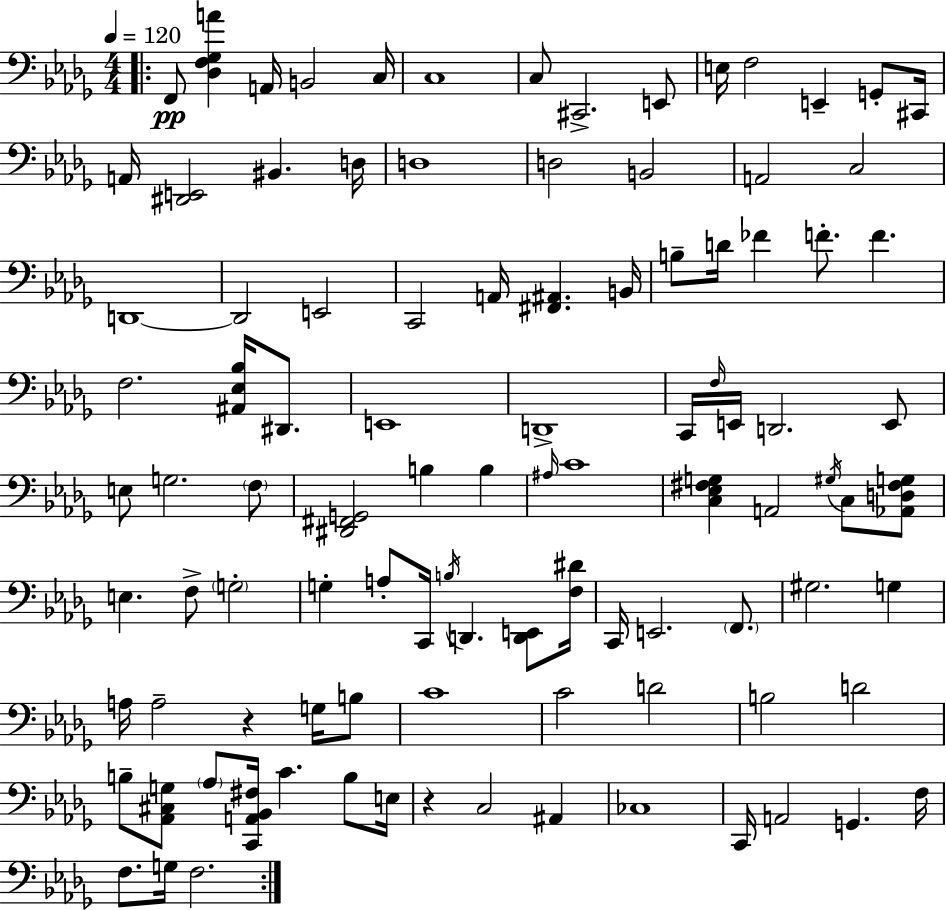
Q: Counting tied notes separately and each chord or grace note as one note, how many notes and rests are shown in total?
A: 101